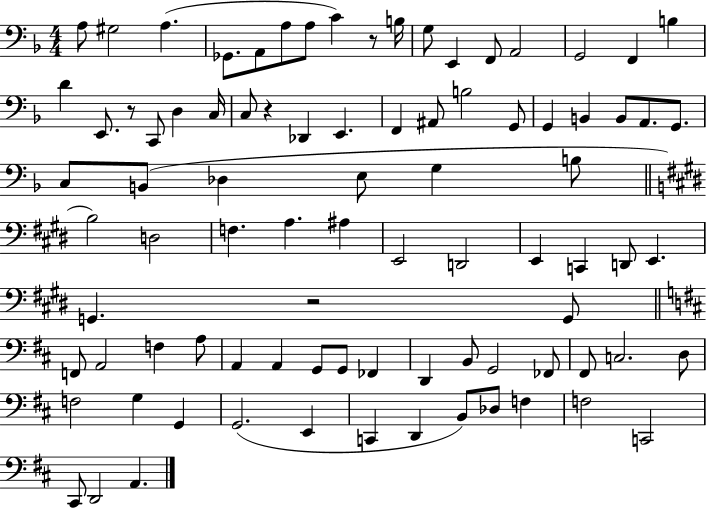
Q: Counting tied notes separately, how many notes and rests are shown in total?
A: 87